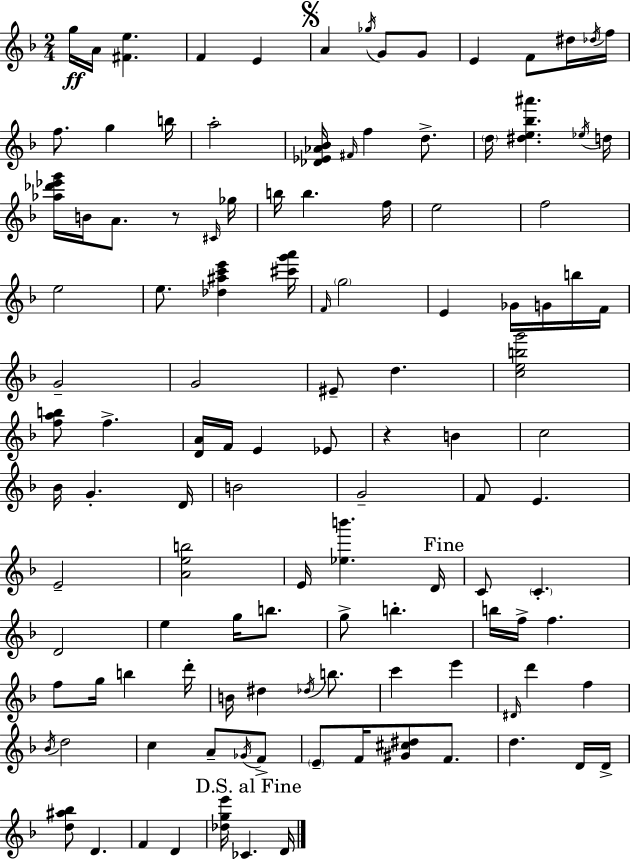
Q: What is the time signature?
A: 2/4